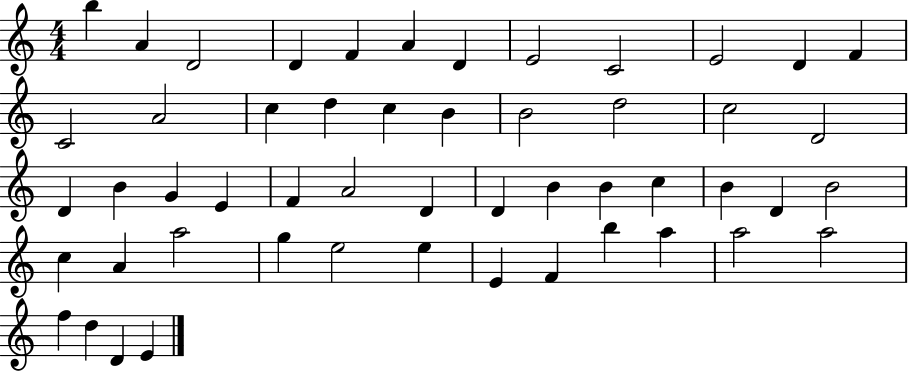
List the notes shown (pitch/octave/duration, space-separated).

B5/q A4/q D4/h D4/q F4/q A4/q D4/q E4/h C4/h E4/h D4/q F4/q C4/h A4/h C5/q D5/q C5/q B4/q B4/h D5/h C5/h D4/h D4/q B4/q G4/q E4/q F4/q A4/h D4/q D4/q B4/q B4/q C5/q B4/q D4/q B4/h C5/q A4/q A5/h G5/q E5/h E5/q E4/q F4/q B5/q A5/q A5/h A5/h F5/q D5/q D4/q E4/q